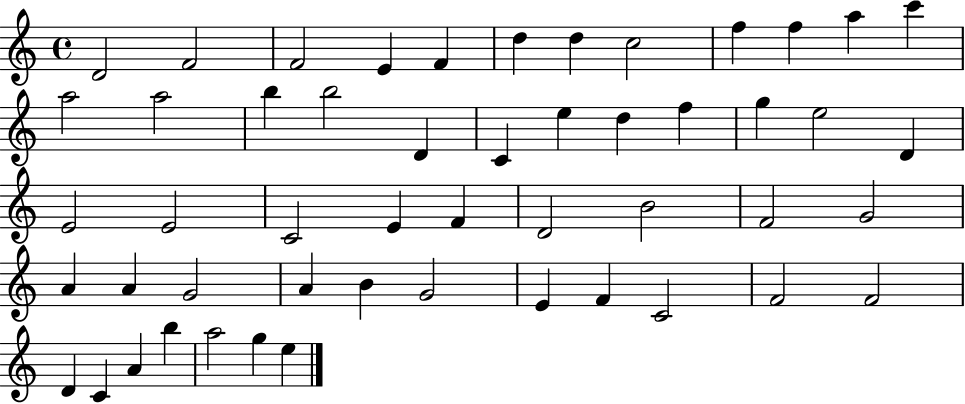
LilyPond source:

{
  \clef treble
  \time 4/4
  \defaultTimeSignature
  \key c \major
  d'2 f'2 | f'2 e'4 f'4 | d''4 d''4 c''2 | f''4 f''4 a''4 c'''4 | \break a''2 a''2 | b''4 b''2 d'4 | c'4 e''4 d''4 f''4 | g''4 e''2 d'4 | \break e'2 e'2 | c'2 e'4 f'4 | d'2 b'2 | f'2 g'2 | \break a'4 a'4 g'2 | a'4 b'4 g'2 | e'4 f'4 c'2 | f'2 f'2 | \break d'4 c'4 a'4 b''4 | a''2 g''4 e''4 | \bar "|."
}